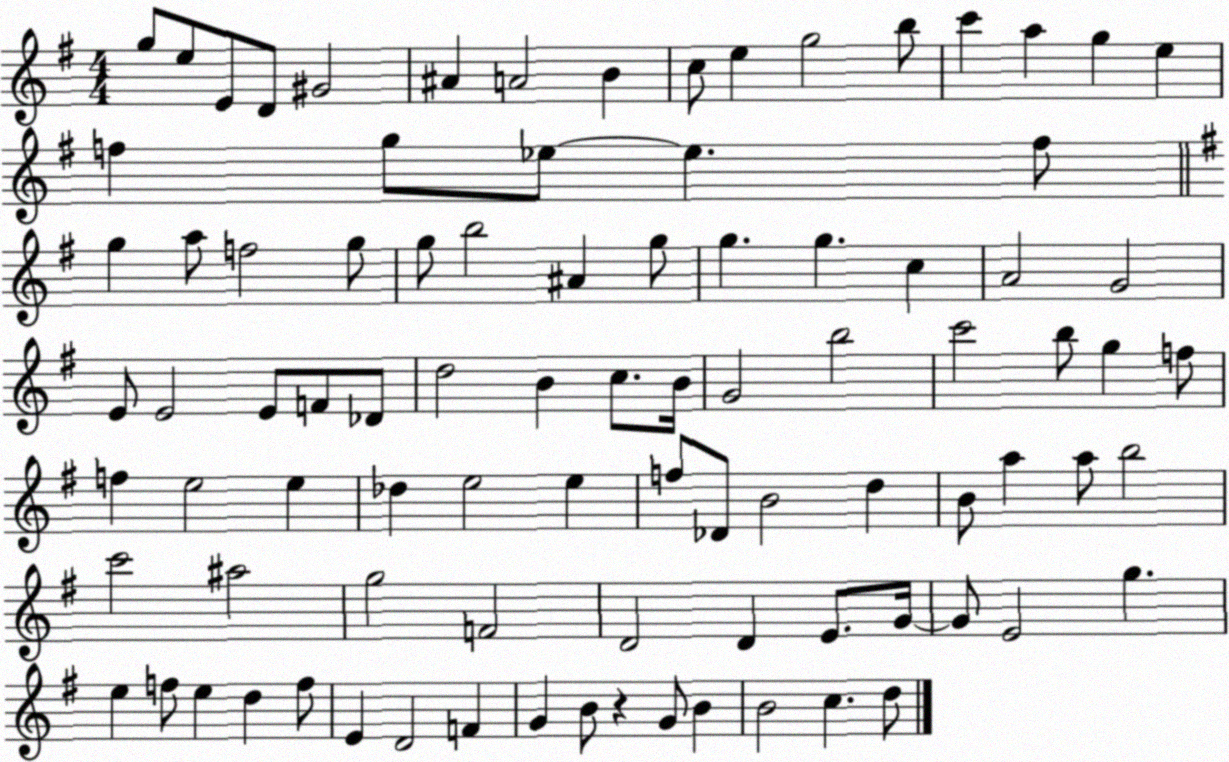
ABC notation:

X:1
T:
M:4/4
L:1/8
K:G
g e E D ^G4 | ^A2 =A4 B2 | c e2 g4 b | c'2 a2 g2 e2 |
=f2 g _e- _e3 =f ||
K:Em
g2 a =f4 g | g b4 ^A2 g | g3 g3 c2 | A4 G4 |
E E4 E =F _D | d4 B2 c3/2 B/2 | G4 b4 | c'4 b g2 =f |
=f2 e4 e2 | _d2 e4 e2 | =f _D B4 =d2 | B a2 a b4 |
c'4 ^a4 | g4 =F4 | D4 D2 E3/2 G/2- | G E4 g3 |
e2 =f e2 d2 =f | E2 D4 =F2 | G2 B z2 G B2 | B4 c3 d |]